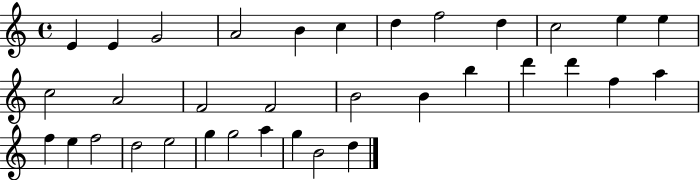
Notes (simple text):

E4/q E4/q G4/h A4/h B4/q C5/q D5/q F5/h D5/q C5/h E5/q E5/q C5/h A4/h F4/h F4/h B4/h B4/q B5/q D6/q D6/q F5/q A5/q F5/q E5/q F5/h D5/h E5/h G5/q G5/h A5/q G5/q B4/h D5/q